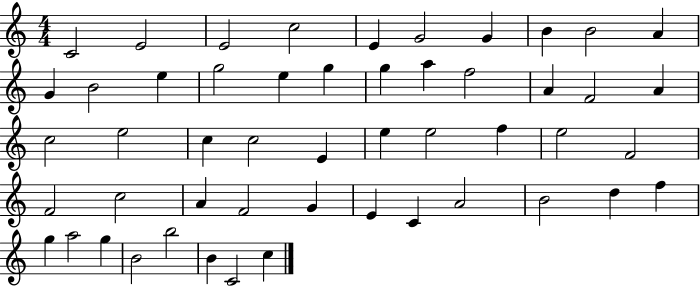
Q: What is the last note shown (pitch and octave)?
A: C5